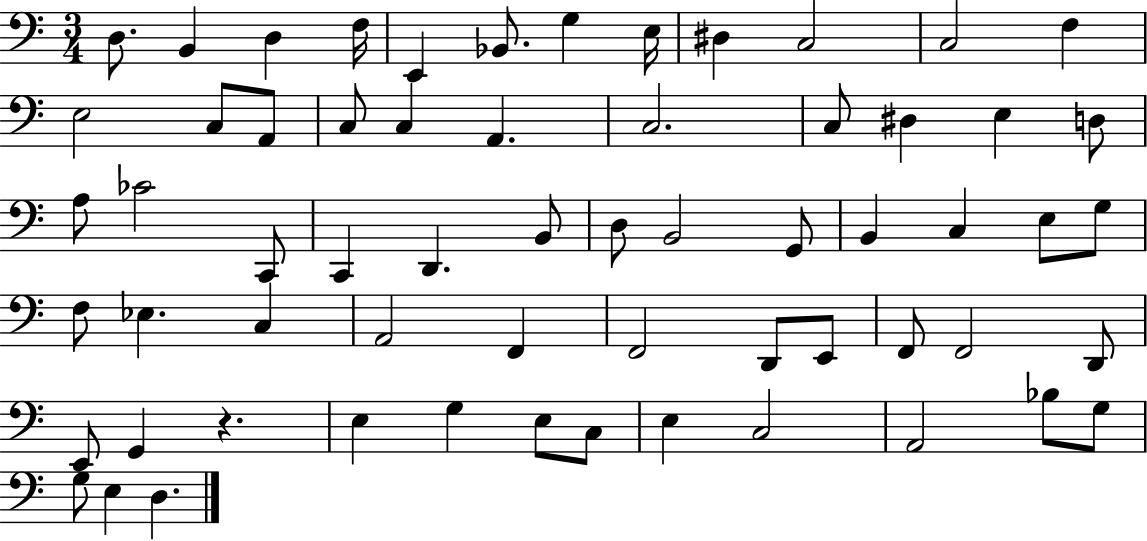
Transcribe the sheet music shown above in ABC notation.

X:1
T:
M:3/4
L:1/8
K:C clef=bass
D,3/2 B,,2 D,2 F,/2 | E,,2 _B,,3/2 G,2 E,/2 | ^D,2 C,4 | C,4 F,2 |
E,4 C, A,, | C, C,2 A,,3 | C,6 | C, ^D,2 E,2 =D, |
A, _C4 =C,, | C,,2 D,,3 B,, | D, B,,4 G,, | B,,2 C,2 E, G, |
F, _E,3 C,2 | A,,4 F,,2 | F,,4 D,, E,, | F,, F,,4 D,, |
E,, G,,2 z3 | E,2 G,2 E, C, | E,2 C,4 | A,,4 _B, G, |
G, E,2 D,3 |]